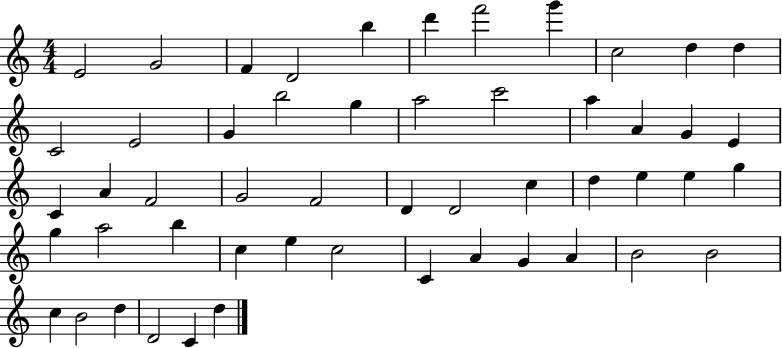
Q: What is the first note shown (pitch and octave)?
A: E4